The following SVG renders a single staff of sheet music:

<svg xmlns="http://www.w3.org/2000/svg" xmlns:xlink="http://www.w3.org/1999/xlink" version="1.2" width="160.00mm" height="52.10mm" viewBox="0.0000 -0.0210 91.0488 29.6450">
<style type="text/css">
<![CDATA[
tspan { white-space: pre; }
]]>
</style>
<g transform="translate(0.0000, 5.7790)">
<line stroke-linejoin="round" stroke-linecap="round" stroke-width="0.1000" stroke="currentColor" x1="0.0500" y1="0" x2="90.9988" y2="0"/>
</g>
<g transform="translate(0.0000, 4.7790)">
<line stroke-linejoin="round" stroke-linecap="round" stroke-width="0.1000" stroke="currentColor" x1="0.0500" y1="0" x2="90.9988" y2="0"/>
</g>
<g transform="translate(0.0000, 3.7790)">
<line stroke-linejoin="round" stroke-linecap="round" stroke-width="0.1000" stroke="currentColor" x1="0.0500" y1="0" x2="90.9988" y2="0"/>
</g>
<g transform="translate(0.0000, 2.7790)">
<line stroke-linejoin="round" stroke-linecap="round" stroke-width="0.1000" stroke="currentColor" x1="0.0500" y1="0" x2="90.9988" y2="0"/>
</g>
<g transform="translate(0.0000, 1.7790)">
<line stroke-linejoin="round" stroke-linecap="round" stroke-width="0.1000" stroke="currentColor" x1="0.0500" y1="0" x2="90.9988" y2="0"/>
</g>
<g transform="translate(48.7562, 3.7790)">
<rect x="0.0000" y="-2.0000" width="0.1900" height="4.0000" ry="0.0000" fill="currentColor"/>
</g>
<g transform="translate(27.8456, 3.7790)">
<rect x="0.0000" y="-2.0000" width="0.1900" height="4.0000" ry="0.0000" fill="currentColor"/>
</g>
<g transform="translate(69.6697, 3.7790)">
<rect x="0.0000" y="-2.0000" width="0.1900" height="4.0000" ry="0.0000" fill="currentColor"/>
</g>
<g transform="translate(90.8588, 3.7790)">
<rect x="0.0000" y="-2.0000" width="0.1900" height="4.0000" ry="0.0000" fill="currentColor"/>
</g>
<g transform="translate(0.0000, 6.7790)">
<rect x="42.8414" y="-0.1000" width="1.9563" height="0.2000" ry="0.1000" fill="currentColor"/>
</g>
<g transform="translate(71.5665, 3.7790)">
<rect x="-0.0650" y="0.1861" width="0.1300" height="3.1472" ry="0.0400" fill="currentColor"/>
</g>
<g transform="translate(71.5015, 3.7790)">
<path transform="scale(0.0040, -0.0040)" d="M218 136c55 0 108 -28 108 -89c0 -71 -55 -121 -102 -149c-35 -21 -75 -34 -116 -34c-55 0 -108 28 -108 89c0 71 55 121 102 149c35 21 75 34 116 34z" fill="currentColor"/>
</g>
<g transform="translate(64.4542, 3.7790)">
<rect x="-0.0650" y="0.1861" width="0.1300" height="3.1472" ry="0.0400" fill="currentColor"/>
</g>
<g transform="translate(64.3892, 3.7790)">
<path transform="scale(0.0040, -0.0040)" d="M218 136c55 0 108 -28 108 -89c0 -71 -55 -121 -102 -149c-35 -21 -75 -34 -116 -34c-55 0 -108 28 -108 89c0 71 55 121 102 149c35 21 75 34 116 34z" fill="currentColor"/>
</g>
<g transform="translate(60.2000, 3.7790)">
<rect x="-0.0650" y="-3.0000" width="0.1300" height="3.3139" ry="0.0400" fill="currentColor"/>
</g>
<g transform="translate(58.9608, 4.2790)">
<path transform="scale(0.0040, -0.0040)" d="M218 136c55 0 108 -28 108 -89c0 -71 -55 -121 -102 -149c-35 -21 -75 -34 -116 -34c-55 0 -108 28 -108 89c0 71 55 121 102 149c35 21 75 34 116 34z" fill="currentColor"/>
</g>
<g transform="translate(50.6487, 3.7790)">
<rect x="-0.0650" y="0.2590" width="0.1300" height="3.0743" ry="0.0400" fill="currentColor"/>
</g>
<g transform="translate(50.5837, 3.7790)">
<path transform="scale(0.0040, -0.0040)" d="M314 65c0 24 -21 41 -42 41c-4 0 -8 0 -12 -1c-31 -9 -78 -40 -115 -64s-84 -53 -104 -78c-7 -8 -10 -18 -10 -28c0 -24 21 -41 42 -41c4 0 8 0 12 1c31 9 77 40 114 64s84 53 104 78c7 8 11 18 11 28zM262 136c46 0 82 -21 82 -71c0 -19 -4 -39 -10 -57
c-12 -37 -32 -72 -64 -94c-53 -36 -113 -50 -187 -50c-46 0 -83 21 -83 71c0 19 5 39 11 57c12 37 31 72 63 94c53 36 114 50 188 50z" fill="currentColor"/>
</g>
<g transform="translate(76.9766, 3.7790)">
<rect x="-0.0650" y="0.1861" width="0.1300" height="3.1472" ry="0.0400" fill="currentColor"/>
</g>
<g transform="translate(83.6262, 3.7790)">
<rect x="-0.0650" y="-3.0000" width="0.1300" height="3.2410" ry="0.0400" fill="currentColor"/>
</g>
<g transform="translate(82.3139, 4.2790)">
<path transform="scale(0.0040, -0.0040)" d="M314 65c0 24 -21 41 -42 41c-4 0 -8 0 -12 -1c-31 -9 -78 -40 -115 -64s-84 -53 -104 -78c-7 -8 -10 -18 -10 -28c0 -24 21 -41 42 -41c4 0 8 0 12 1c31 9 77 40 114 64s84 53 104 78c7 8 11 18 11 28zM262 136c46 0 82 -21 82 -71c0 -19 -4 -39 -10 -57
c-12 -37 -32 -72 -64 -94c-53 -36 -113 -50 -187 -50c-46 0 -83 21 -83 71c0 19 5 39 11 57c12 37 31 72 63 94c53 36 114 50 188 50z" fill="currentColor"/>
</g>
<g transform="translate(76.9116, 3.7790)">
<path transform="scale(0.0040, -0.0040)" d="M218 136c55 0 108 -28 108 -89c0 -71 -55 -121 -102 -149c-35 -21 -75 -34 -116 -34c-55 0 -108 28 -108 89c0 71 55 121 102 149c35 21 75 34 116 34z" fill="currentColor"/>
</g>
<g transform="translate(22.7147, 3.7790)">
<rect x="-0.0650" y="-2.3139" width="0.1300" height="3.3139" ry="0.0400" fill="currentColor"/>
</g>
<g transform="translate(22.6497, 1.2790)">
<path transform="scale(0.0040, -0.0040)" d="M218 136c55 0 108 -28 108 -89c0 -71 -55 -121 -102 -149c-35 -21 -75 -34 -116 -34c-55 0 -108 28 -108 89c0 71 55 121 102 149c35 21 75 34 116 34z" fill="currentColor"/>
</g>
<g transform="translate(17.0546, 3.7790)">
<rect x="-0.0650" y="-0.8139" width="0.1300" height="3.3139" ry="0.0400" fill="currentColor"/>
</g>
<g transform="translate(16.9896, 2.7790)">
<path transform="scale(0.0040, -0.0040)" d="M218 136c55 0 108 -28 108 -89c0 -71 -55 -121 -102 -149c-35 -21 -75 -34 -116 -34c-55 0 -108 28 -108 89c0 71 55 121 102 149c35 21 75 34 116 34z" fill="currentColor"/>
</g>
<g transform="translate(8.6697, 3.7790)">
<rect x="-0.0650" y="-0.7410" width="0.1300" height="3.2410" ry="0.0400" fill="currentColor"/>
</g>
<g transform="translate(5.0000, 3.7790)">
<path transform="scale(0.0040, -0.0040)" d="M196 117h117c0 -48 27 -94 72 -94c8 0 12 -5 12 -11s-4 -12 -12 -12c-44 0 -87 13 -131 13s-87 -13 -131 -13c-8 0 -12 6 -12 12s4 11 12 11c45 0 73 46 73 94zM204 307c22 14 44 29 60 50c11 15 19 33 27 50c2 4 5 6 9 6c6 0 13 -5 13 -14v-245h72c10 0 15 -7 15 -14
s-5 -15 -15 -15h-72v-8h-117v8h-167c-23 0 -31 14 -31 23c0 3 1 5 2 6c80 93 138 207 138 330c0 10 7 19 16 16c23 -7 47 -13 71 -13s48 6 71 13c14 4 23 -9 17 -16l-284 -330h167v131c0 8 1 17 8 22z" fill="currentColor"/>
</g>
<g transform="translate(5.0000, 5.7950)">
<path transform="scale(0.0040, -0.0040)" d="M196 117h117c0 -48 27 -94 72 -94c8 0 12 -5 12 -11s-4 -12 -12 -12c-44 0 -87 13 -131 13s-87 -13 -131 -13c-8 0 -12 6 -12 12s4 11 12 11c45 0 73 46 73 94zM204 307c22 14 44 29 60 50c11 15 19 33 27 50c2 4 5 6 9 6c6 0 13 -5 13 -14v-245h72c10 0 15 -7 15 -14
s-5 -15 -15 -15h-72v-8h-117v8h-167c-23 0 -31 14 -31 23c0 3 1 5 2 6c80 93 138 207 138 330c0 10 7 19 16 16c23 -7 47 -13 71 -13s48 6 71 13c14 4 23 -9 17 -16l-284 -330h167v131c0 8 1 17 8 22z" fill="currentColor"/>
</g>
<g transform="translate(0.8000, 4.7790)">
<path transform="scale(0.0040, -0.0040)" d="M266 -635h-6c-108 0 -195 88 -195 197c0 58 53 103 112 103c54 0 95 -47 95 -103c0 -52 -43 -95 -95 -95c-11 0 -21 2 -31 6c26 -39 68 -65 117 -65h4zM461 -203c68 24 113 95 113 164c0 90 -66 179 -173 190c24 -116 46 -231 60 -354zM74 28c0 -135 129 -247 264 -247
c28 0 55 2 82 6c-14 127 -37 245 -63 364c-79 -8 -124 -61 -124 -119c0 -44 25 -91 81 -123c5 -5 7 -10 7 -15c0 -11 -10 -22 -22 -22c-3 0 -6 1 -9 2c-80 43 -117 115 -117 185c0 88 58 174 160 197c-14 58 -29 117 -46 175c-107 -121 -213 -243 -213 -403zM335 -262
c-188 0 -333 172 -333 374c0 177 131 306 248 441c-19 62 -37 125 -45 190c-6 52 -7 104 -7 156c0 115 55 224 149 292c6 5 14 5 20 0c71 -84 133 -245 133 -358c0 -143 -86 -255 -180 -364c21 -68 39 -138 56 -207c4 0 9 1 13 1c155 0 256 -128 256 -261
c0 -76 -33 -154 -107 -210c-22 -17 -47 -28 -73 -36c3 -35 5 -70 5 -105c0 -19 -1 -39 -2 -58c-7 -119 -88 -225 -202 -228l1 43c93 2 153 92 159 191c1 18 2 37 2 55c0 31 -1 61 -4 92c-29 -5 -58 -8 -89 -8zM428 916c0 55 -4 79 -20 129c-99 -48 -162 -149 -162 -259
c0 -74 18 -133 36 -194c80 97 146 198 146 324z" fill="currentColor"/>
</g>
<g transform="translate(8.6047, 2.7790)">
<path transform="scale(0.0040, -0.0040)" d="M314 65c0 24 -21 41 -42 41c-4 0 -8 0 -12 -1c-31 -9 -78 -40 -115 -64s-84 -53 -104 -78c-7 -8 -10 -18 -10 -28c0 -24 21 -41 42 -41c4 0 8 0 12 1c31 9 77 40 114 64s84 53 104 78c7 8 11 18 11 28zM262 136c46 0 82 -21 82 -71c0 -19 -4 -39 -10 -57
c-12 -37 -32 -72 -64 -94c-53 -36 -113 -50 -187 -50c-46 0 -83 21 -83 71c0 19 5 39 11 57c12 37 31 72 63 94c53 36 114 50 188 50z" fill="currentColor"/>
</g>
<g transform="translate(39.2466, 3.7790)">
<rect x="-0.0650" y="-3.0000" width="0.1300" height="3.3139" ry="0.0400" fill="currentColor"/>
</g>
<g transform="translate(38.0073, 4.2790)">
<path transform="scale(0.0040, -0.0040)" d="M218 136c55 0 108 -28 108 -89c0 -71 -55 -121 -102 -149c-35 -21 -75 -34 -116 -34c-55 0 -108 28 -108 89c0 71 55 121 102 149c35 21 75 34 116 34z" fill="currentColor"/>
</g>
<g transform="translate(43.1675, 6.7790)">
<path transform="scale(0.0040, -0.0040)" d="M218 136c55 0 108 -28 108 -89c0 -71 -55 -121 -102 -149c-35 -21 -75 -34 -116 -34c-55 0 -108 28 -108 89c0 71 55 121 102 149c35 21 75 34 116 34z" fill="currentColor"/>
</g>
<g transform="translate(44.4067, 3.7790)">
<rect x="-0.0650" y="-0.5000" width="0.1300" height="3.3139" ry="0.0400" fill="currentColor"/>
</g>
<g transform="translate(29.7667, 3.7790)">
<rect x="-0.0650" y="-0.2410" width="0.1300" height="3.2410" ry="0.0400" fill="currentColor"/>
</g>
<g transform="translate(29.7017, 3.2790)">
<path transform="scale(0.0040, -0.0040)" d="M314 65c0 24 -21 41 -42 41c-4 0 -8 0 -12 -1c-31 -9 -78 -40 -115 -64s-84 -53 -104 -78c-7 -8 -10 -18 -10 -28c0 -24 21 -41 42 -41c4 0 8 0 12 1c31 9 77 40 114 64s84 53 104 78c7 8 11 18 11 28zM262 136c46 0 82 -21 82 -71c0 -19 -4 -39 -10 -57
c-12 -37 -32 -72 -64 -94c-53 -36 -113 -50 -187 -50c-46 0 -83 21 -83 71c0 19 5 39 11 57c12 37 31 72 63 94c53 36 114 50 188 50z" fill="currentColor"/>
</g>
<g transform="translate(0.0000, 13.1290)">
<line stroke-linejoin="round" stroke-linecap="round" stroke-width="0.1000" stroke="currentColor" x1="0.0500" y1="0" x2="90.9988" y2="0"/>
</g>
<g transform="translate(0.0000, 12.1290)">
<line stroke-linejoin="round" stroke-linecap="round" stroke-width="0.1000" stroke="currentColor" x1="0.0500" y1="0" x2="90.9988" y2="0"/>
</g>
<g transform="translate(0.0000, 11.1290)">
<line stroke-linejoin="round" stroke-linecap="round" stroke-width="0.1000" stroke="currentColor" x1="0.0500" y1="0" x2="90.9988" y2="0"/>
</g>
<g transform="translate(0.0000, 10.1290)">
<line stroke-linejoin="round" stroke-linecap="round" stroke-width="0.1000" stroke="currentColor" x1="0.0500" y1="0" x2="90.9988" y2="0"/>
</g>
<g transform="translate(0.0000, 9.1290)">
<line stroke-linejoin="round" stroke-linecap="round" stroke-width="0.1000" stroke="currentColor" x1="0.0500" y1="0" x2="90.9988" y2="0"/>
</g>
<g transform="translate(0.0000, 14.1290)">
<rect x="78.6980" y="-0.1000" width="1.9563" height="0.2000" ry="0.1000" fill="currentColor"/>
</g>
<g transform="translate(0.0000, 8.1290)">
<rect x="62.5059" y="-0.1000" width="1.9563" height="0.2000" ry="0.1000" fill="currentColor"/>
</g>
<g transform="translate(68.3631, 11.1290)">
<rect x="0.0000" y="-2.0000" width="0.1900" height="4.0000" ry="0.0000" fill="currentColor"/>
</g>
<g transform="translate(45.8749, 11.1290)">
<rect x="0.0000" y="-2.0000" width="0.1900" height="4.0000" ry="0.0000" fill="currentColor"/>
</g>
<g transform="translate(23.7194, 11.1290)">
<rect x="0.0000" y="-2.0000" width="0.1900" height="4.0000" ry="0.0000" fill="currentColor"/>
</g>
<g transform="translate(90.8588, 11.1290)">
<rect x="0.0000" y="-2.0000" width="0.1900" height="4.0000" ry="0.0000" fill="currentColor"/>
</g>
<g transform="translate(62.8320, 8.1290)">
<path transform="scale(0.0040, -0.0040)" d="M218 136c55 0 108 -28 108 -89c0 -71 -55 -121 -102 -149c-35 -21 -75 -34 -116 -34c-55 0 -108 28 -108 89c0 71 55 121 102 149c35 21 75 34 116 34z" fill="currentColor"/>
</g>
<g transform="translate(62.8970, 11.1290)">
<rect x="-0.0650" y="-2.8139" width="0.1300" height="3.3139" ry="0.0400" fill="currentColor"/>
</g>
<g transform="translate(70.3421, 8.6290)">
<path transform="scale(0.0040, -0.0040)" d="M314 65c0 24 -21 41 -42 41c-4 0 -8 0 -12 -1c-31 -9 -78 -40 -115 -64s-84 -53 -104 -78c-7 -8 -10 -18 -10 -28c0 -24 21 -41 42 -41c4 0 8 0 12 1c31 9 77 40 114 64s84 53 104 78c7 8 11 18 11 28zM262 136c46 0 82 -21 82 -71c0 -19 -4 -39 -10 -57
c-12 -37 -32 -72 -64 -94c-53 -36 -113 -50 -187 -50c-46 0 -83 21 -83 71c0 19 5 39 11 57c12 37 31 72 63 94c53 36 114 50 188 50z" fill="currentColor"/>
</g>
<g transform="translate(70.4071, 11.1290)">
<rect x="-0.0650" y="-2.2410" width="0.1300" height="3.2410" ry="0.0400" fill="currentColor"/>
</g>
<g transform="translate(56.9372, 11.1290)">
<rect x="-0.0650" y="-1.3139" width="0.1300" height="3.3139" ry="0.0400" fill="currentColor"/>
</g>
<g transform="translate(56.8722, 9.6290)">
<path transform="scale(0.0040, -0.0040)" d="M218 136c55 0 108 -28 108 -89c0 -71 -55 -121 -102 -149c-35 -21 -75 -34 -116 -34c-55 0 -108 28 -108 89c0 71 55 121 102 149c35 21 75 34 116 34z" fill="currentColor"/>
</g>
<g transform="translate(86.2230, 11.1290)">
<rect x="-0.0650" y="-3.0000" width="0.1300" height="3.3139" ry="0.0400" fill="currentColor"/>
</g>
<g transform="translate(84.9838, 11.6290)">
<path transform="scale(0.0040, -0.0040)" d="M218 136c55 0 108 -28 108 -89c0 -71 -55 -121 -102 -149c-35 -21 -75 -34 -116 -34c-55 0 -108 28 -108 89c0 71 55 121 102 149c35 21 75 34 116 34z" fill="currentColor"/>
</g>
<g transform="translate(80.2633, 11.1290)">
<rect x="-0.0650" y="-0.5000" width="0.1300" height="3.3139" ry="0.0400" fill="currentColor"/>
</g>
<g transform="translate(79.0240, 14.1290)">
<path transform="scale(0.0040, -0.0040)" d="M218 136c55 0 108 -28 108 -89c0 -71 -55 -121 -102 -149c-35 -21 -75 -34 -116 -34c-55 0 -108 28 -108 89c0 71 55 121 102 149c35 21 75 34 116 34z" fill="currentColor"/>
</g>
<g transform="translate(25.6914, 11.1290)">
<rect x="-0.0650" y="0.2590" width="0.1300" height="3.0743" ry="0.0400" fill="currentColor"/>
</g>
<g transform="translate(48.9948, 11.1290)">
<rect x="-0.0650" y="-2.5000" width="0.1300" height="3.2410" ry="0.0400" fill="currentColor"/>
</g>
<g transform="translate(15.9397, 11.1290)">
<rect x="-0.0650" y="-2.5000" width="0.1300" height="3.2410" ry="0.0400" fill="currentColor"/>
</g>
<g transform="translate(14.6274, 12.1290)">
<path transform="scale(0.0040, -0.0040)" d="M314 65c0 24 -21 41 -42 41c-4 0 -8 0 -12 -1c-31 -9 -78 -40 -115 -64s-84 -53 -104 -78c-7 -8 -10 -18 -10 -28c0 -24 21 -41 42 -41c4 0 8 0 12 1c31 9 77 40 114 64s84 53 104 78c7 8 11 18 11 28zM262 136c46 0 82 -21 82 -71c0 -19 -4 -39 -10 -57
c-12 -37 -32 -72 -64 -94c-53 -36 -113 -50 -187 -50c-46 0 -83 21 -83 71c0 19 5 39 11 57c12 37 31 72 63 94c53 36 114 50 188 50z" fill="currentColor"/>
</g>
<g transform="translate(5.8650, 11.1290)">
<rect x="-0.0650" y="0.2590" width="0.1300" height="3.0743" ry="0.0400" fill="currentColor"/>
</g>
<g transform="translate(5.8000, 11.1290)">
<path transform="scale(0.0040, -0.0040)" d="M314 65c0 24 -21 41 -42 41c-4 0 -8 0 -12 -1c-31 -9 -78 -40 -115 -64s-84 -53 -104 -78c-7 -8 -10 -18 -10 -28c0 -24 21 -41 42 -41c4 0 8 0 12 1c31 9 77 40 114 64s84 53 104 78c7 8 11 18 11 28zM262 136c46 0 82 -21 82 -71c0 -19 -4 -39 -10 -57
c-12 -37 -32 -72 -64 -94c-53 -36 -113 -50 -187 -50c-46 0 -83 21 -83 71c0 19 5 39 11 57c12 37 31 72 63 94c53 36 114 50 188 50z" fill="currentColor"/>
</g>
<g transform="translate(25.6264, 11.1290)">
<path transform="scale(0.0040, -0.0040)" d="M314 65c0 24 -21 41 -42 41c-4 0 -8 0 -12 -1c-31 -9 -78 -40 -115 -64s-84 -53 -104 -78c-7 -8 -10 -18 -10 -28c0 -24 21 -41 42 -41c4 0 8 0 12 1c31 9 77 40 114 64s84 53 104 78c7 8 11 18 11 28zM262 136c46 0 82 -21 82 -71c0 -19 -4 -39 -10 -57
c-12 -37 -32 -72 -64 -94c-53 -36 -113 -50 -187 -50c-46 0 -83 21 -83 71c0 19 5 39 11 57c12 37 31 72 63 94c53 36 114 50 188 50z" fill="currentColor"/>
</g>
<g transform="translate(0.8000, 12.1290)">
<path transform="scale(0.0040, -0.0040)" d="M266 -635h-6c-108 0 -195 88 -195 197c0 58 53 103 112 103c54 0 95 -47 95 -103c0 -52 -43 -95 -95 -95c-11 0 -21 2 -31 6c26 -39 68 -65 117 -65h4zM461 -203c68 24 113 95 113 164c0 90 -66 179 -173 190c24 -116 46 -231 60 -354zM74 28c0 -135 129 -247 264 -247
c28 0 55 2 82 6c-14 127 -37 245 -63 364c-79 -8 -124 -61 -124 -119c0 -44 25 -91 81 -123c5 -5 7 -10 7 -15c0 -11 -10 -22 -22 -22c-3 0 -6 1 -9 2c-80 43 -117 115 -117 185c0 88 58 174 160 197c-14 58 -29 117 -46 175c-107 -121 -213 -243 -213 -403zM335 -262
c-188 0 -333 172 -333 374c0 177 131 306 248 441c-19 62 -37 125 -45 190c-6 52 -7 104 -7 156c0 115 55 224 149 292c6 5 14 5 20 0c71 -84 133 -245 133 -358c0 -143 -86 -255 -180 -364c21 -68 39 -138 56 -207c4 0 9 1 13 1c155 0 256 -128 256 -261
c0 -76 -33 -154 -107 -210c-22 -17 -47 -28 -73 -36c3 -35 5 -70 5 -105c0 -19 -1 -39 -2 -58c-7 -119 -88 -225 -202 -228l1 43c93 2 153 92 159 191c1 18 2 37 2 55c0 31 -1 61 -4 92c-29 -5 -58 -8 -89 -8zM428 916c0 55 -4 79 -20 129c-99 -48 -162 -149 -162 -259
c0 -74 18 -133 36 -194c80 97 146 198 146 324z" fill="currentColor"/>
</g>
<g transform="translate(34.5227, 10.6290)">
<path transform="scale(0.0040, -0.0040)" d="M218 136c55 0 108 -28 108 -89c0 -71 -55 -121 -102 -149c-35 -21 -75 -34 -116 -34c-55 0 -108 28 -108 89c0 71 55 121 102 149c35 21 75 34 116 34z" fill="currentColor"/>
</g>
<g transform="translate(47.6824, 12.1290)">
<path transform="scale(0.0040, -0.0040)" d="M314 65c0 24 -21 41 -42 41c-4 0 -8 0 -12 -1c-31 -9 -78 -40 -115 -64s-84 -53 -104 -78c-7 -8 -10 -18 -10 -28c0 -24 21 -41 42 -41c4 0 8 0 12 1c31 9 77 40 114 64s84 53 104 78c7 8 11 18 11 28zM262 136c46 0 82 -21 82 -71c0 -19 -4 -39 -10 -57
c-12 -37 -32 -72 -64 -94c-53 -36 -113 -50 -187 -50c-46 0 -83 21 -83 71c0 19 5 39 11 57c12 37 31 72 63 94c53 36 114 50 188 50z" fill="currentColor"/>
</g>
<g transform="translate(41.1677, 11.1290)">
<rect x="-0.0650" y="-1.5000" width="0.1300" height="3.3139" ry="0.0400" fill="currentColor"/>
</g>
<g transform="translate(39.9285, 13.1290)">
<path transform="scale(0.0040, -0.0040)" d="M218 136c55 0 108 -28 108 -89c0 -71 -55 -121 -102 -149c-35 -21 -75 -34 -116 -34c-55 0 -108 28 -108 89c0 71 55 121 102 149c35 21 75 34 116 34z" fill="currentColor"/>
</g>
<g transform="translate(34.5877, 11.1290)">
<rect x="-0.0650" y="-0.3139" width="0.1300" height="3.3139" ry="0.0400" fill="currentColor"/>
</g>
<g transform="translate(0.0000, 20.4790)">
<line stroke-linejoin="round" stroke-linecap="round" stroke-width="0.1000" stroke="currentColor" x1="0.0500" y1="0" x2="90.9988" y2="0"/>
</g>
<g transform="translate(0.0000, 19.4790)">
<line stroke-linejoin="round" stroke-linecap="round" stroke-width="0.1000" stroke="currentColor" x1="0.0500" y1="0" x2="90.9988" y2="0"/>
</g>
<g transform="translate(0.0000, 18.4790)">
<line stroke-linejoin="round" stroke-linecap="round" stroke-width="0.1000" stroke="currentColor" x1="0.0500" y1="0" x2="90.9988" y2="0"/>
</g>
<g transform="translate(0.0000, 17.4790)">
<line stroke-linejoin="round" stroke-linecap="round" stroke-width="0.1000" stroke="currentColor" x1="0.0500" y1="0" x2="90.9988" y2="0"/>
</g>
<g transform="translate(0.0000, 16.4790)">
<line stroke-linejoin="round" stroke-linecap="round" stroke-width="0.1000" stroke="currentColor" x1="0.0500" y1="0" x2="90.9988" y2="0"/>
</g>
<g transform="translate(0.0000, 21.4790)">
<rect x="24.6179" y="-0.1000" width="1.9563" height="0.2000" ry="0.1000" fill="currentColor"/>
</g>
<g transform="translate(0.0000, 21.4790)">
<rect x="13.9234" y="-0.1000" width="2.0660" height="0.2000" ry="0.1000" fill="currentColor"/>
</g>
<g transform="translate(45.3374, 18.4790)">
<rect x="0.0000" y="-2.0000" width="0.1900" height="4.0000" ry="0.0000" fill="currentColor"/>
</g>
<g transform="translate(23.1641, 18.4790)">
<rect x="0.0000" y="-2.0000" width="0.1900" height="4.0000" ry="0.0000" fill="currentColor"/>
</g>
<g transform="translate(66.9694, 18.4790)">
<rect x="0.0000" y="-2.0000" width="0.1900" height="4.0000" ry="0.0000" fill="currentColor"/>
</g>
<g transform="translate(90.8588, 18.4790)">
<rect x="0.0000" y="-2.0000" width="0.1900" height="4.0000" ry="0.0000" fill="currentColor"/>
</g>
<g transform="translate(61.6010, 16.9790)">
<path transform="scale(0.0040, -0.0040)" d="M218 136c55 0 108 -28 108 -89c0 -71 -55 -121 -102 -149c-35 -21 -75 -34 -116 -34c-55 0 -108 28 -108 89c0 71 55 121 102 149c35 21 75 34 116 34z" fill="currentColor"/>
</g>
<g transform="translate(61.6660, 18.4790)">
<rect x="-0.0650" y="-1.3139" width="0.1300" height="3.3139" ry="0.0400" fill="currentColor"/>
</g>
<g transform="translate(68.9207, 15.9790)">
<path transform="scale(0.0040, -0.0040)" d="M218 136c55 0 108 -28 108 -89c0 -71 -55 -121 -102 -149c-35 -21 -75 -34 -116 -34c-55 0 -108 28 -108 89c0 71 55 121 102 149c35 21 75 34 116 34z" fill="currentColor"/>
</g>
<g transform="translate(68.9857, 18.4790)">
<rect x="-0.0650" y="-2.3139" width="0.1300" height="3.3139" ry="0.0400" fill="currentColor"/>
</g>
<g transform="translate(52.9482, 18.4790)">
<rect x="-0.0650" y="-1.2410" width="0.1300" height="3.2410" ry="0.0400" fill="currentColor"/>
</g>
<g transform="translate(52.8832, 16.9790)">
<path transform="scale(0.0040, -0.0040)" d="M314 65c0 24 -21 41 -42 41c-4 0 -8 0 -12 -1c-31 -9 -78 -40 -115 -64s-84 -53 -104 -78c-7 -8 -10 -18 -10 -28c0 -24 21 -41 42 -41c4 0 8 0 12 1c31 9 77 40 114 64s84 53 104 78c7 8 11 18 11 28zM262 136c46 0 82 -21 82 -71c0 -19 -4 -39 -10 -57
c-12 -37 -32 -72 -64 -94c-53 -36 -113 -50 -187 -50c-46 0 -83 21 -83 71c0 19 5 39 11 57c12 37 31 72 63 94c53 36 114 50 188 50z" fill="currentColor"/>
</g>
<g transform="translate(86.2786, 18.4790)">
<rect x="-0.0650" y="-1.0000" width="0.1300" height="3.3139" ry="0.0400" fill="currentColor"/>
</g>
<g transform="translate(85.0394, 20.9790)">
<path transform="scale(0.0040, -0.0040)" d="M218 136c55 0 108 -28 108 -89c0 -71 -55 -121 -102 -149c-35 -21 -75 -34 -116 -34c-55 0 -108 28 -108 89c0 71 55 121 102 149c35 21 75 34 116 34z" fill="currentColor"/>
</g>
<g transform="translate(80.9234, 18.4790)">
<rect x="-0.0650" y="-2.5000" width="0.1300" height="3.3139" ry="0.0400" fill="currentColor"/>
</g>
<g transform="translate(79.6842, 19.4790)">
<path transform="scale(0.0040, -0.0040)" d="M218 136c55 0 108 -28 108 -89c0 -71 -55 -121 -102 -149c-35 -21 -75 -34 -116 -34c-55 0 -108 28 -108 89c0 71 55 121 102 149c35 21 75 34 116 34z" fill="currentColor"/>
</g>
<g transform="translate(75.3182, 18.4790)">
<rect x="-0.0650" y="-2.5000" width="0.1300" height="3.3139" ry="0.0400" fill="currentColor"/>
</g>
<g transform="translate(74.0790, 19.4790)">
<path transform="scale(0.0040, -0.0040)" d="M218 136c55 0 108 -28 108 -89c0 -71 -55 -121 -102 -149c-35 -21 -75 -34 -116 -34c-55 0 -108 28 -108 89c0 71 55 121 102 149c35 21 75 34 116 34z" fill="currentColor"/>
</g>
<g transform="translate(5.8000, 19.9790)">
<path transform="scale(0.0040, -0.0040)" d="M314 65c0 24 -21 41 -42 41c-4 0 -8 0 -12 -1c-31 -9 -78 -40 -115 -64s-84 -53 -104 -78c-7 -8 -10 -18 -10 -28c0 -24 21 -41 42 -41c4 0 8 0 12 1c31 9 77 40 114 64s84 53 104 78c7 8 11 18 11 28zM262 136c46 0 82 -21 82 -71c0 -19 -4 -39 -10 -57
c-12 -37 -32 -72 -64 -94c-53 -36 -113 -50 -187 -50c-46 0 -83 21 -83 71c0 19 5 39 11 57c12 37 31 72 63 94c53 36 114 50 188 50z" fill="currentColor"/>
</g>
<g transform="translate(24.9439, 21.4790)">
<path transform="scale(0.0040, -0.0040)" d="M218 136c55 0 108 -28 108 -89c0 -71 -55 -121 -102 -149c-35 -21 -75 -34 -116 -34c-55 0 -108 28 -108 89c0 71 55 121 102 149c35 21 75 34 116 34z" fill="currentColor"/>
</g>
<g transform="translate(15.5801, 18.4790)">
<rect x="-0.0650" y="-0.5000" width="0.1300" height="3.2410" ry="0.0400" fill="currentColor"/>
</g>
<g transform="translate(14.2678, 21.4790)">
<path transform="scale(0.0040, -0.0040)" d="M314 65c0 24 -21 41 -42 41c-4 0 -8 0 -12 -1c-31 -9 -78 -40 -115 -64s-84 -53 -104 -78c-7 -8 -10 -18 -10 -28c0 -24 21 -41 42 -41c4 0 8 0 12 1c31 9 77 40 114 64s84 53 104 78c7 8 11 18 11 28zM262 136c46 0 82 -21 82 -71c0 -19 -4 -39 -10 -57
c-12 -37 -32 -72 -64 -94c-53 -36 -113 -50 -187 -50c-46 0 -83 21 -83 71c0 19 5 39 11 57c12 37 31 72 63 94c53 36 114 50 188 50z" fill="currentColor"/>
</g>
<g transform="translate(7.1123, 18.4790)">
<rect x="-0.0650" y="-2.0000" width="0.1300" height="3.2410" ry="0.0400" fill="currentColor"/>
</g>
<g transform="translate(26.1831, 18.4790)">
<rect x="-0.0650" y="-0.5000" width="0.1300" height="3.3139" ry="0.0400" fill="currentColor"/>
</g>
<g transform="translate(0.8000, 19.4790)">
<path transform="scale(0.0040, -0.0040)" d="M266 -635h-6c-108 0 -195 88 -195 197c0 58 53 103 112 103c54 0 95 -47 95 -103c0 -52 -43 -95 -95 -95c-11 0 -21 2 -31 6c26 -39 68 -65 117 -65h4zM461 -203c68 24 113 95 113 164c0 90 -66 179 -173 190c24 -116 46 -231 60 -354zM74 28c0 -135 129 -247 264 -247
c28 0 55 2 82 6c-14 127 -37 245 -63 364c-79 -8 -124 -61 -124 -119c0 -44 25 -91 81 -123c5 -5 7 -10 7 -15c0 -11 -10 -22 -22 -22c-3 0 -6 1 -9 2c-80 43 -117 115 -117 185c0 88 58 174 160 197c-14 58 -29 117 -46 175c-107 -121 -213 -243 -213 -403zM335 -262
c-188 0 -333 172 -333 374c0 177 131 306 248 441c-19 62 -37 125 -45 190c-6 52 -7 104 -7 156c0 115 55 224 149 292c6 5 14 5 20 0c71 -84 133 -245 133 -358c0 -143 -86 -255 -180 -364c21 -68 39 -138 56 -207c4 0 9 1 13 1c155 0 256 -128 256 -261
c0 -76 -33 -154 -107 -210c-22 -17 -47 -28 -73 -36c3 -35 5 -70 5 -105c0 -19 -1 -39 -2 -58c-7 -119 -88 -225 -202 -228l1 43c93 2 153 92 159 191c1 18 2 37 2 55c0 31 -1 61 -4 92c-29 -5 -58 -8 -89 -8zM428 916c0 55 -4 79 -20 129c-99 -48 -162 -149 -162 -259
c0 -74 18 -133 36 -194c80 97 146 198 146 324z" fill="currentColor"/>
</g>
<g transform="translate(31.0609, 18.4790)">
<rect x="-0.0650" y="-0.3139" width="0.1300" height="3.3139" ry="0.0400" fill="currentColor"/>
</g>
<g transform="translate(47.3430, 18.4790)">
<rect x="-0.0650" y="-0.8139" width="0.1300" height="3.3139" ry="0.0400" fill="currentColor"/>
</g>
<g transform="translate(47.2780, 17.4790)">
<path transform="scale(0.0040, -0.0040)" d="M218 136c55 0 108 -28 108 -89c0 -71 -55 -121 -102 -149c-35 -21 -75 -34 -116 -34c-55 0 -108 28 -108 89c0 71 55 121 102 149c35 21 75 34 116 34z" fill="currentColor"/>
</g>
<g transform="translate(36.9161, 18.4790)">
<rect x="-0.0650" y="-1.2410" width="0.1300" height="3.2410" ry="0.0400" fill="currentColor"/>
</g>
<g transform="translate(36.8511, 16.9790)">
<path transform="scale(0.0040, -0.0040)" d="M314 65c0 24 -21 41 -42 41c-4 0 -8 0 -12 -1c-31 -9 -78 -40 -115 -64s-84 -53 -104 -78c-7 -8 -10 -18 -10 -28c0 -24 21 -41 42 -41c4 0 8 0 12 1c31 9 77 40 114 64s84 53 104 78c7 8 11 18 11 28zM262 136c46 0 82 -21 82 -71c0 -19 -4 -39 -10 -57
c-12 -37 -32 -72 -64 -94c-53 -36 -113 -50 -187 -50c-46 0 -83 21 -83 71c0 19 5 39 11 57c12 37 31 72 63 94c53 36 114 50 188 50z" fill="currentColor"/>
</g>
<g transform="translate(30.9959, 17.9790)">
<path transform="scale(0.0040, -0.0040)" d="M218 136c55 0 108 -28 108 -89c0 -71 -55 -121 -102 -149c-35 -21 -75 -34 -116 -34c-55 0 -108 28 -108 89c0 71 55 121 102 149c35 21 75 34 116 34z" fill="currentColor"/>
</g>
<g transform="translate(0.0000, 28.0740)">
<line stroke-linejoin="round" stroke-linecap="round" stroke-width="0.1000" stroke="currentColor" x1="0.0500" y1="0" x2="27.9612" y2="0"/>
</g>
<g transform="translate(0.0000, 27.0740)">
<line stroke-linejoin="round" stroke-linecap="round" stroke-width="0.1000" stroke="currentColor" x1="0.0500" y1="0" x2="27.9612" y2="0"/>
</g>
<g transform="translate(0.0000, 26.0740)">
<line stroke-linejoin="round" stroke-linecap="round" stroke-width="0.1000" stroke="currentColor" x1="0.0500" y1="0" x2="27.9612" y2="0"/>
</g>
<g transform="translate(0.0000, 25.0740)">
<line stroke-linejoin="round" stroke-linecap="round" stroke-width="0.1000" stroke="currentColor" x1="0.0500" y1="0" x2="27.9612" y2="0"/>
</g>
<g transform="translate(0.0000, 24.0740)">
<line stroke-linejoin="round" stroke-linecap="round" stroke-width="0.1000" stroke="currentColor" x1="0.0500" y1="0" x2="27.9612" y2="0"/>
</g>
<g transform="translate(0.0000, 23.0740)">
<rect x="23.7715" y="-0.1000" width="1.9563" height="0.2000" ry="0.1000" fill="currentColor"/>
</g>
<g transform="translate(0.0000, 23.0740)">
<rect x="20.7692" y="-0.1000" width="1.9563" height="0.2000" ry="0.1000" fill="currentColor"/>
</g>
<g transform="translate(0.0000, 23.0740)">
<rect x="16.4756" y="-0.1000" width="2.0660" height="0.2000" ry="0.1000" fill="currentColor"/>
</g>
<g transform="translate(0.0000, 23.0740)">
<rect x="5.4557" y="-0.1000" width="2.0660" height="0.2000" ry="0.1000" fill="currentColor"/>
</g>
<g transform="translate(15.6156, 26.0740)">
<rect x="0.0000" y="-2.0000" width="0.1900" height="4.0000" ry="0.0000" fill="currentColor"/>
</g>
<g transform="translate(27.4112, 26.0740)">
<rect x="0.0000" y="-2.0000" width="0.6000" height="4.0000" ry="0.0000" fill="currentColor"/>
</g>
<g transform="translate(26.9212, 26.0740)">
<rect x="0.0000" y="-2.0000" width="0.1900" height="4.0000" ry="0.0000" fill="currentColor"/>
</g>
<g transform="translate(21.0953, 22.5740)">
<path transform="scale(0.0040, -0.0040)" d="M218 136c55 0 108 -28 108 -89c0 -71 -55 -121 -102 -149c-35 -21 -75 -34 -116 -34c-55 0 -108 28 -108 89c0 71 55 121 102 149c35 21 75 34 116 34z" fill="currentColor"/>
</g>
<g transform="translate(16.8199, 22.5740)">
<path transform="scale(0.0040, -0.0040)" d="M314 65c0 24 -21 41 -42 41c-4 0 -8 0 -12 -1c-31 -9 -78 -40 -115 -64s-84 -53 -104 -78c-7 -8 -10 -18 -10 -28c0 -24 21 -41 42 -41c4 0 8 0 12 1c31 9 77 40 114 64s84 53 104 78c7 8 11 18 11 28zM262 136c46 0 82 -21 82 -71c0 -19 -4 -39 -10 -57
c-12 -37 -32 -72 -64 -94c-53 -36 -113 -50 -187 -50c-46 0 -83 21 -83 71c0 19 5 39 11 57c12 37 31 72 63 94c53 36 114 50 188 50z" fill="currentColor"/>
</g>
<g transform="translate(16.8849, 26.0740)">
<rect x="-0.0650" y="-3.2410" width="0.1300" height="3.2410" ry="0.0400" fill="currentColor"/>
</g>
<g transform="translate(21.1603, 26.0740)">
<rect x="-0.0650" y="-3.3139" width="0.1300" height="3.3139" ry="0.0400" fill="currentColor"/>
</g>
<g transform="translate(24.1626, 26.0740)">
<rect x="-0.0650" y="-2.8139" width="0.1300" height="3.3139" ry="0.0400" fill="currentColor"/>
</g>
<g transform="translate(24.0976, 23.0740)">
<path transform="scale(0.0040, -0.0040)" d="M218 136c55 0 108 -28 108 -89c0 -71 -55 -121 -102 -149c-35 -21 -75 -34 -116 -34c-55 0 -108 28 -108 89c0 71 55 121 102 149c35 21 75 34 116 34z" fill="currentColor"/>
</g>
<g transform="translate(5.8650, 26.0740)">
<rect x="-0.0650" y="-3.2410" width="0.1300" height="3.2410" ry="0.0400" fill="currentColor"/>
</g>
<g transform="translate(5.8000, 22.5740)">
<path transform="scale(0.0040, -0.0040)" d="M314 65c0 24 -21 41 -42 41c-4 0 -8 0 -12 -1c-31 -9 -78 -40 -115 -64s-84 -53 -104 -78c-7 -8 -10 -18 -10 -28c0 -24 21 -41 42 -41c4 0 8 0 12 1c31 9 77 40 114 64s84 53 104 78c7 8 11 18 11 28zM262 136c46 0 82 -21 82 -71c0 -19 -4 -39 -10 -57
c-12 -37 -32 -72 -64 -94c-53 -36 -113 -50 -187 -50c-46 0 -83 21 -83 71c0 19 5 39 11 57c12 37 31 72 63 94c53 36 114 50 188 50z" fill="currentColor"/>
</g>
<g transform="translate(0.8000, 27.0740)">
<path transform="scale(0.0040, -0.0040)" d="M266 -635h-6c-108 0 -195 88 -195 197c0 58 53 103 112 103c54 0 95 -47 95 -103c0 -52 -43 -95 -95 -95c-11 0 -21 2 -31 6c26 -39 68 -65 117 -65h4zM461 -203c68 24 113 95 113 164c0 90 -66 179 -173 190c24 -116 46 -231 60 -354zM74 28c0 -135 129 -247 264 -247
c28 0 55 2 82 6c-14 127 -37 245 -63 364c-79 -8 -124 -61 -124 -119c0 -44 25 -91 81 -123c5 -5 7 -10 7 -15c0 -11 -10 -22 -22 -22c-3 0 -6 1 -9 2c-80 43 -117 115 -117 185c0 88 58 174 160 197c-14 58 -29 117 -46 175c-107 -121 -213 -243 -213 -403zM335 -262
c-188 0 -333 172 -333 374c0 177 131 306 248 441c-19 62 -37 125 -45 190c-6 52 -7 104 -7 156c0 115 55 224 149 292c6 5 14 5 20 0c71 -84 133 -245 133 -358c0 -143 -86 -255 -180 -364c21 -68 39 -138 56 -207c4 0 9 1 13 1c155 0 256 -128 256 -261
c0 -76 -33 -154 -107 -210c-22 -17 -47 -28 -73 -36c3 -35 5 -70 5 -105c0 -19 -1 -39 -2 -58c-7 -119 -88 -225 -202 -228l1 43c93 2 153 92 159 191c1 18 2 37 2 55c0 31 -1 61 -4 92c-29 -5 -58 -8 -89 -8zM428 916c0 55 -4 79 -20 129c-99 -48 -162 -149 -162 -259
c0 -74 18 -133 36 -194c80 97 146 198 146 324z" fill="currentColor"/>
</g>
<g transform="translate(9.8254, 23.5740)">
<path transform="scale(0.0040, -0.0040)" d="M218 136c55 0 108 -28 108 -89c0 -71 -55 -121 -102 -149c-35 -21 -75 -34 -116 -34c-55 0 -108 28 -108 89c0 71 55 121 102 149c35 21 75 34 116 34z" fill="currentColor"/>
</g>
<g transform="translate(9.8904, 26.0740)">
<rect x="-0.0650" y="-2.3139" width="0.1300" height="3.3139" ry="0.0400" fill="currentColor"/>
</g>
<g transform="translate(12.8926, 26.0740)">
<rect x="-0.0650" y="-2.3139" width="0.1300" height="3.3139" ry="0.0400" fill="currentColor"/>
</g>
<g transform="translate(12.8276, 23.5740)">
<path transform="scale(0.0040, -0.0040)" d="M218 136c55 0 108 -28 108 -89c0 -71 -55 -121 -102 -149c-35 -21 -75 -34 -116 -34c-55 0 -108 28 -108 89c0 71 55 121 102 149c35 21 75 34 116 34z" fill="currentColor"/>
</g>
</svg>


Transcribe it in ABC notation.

X:1
T:
M:4/4
L:1/8
K:C
d4 d2 g2 | c4 A2 C2 | B4 A2 B2 | B2 B2 A4 |
B4 G4 | B4 c2 E2 | G4 e2 a2 | g4 C2 A2 |
F4 C4 | C2 c2 e4 | d2 e4 e2 | g2 G2 G2 D2 |
b4 g2 g2 | b4 b2 a2 |]